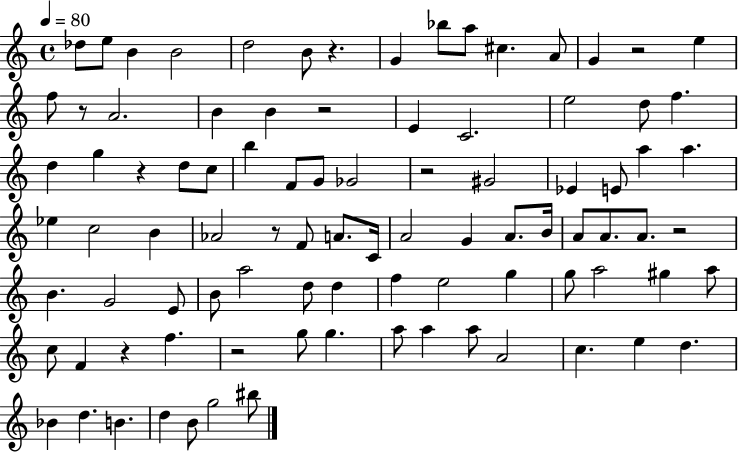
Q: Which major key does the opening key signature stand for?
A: C major